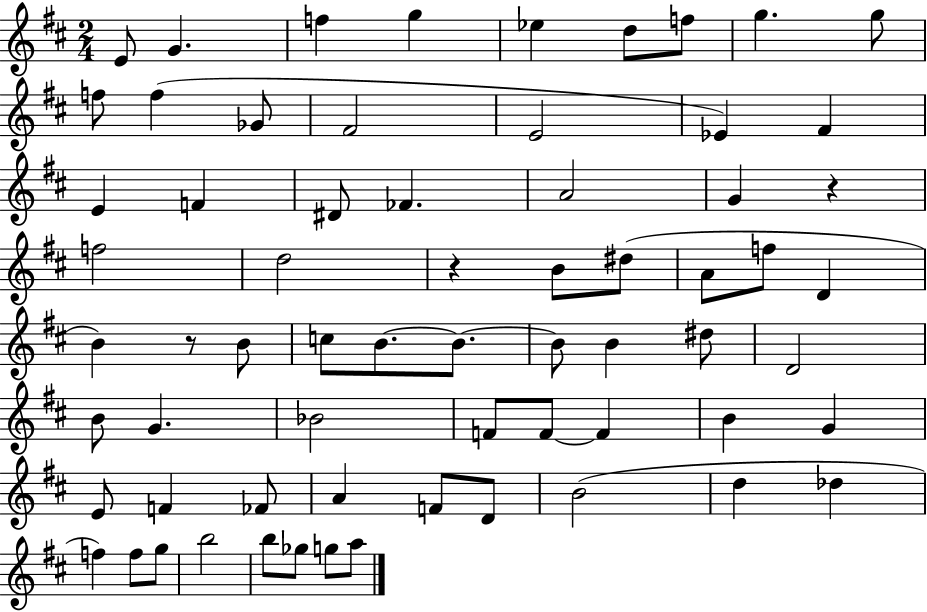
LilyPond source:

{
  \clef treble
  \numericTimeSignature
  \time 2/4
  \key d \major
  e'8 g'4. | f''4 g''4 | ees''4 d''8 f''8 | g''4. g''8 | \break f''8 f''4( ges'8 | fis'2 | e'2 | ees'4) fis'4 | \break e'4 f'4 | dis'8 fes'4. | a'2 | g'4 r4 | \break f''2 | d''2 | r4 b'8 dis''8( | a'8 f''8 d'4 | \break b'4) r8 b'8 | c''8 b'8.~ b'8.~ | b'8 b'4 dis''8 | d'2 | \break b'8 g'4. | bes'2 | f'8 f'8~ f'4 | b'4 g'4 | \break e'8 f'4 fes'8 | a'4 f'8 d'8 | b'2( | d''4 des''4 | \break f''4) f''8 g''8 | b''2 | b''8 ges''8 g''8 a''8 | \bar "|."
}